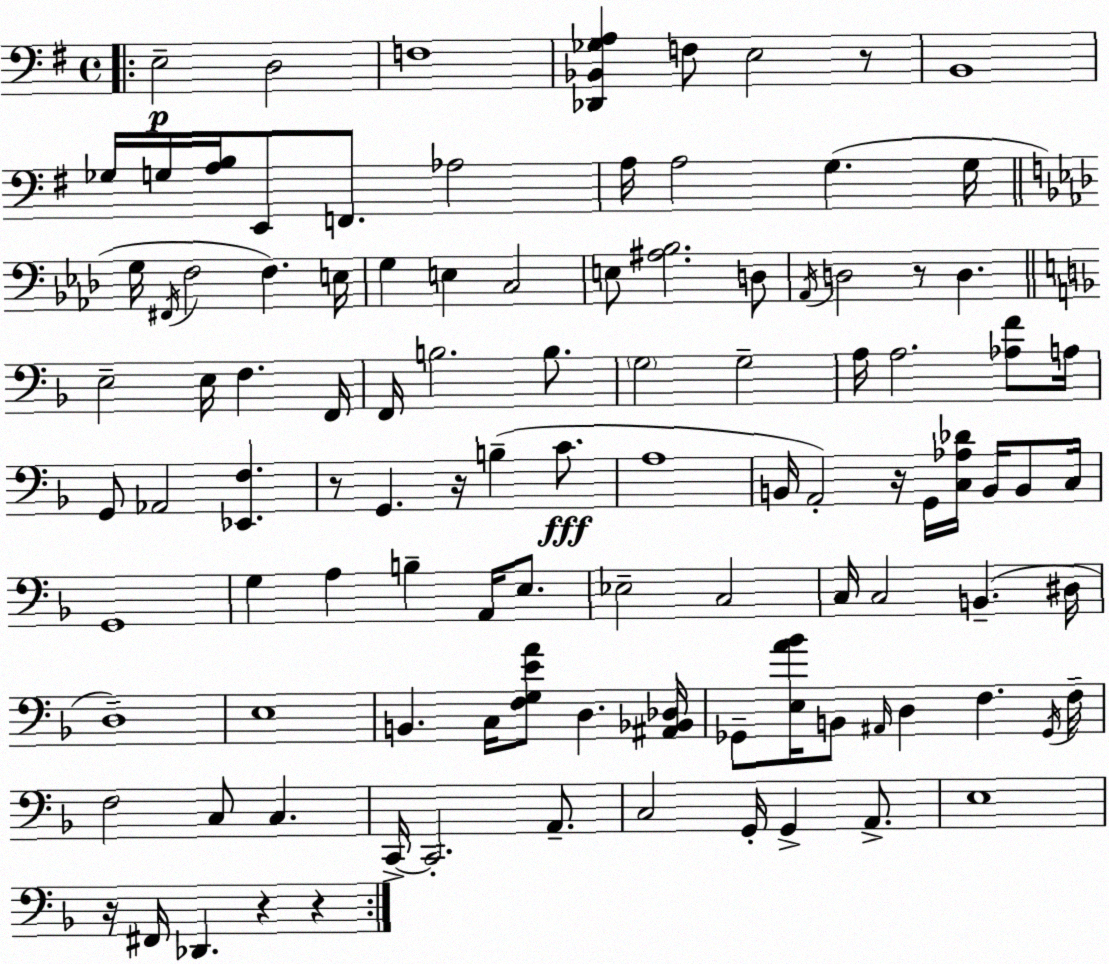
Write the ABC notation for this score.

X:1
T:
M:C
L:1/8
K:Em clef=bass
|: !p!!tenuto!E,4 D,4 | =F,8 | [_D,,_B,,_G,A,]2 =F, E,4 z | B,,8 |
_G,/2 =G,/2 [A,B,]/2 E,, =F,,3/2 _A,4 | A,/2 A,4 (G,3 G,/2 ||
K:Fm clef=bass
G,/2 {/^F,,/2} =F,4 =F,3) =E,/2 | G,2 =E,2 C,4 | =E, [^A,B,]6 =D, | {/A,,/2} =D,4 z =D,3 ||
K:Dm clef=bass
!tenuto!E,4 E,/2 F,3 F,,/2 | F,,/2 =B,6 =B,3/2 | G,4 !tenuto!G,4 | A,/2 A,6 [_A,F] =A,/2 |
G,, _A,,4 [_E,,F,]3 | z G,,3 z/2 (!tenuto!=B,2 !fff!C3/2 | A,8 | =B,,/2 .A,,4) z/2 G,,/2 [C,_A,_D]/2 =B,,/2 =B,, C,/2 |
G,,8 | G,2 A,2 !tenuto!=B,2 A,,/2 E,3/2 | !tenuto!_E,4 C,4 | C,/2 C,4 (!tenuto!=B,,3 ^D,/2 |
!tenuto!D,8) | E,8 | =B,,3 C,/2 [F,G,EA] D,3 [^A,,_B,,_D,]/2 | !tenuto!_G,, [E,AB]/2 =B,, {^A,,/2} D,2 F,3 {/_G,,/2} !tenuto!F,/2 |
F,4 C, C,3 | !accent!C,,/2- .C,,6 !tenuto!A,,3/2 | C,4 .G,,/2 !accent!G,,2 !accent!A,,3/2 | E,8 |
z/2 ^F,,/2 _D,,3 z2 z2 :|